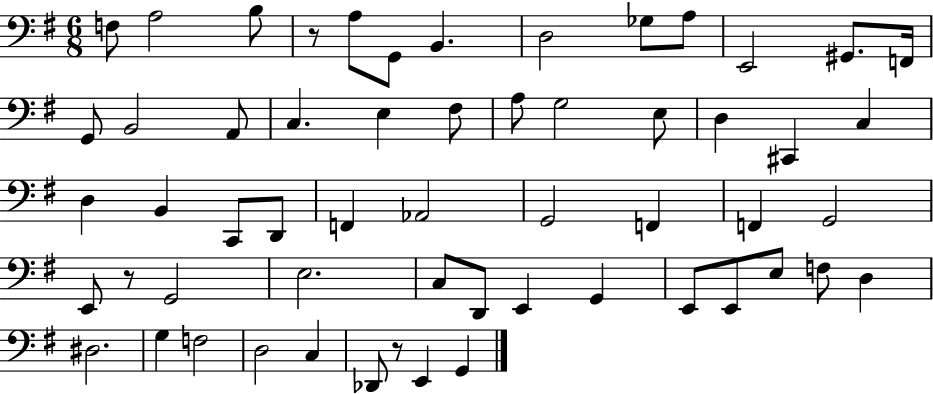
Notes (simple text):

F3/e A3/h B3/e R/e A3/e G2/e B2/q. D3/h Gb3/e A3/e E2/h G#2/e. F2/s G2/e B2/h A2/e C3/q. E3/q F#3/e A3/e G3/h E3/e D3/q C#2/q C3/q D3/q B2/q C2/e D2/e F2/q Ab2/h G2/h F2/q F2/q G2/h E2/e R/e G2/h E3/h. C3/e D2/e E2/q G2/q E2/e E2/e E3/e F3/e D3/q D#3/h. G3/q F3/h D3/h C3/q Db2/e R/e E2/q G2/q